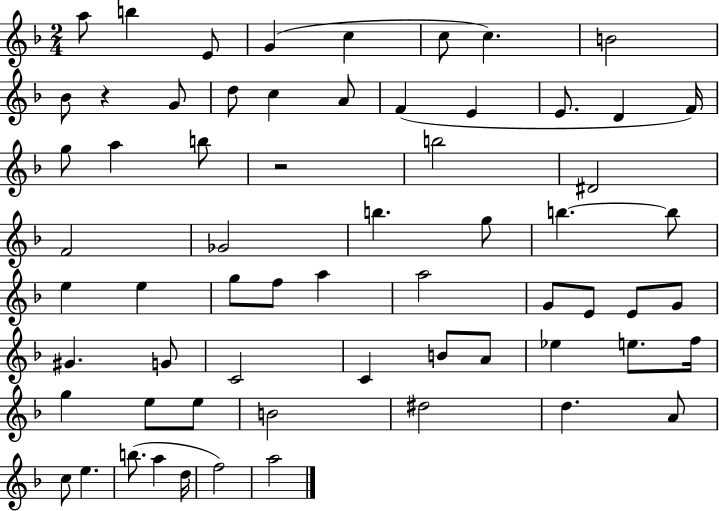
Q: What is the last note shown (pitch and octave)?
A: A5